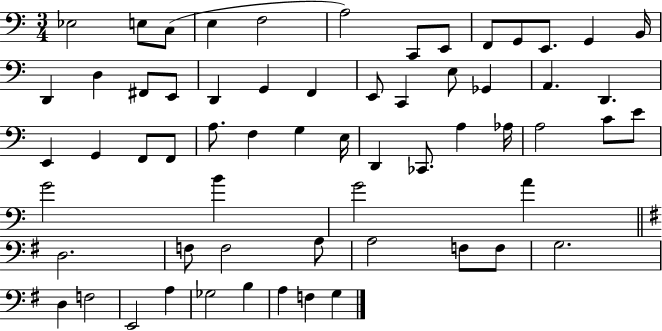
X:1
T:
M:3/4
L:1/8
K:C clef=bass
_E,4 =E, (C, | E,2 F,4 | A,4) C,, E,, | F,, G,, E,,3/2 G,,2 B,,/2 |
D,,2 D,2 ^F,, E,, | D,,2 G,,2 F,,2 | E,, C,,2 E, _G,,2 | A,,3 D,,3 |
E,,2 G,,2 F,, F,, | A,3/2 F,2 G,2 E,/2 | D,,2 _C,,3/2 A,2 _A,/2 | A,4 C E |
G4 B2 | G4 A2 ||
K:G clef=bass
D,6 | =F, =F,4 A, | A,4 =F, =F, | G,6 |
D,2 =F,4 | E,,4 A,2 | _G,4 B,2 | A,2 =F,2 G,2 |]